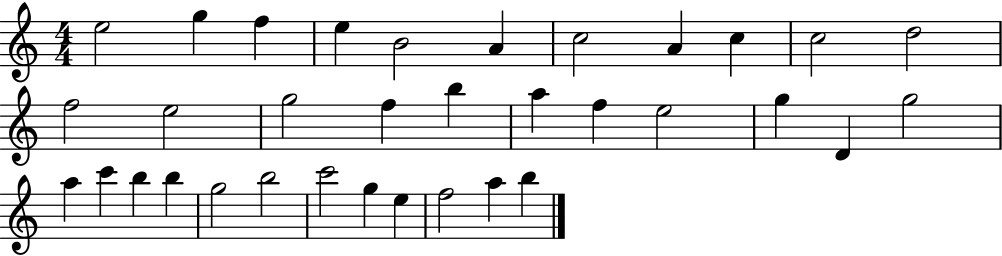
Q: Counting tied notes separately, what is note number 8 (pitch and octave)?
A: A4